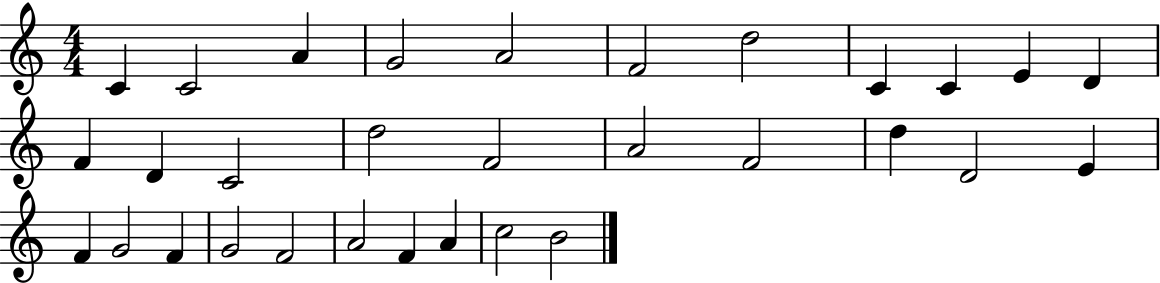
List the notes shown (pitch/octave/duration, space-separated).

C4/q C4/h A4/q G4/h A4/h F4/h D5/h C4/q C4/q E4/q D4/q F4/q D4/q C4/h D5/h F4/h A4/h F4/h D5/q D4/h E4/q F4/q G4/h F4/q G4/h F4/h A4/h F4/q A4/q C5/h B4/h